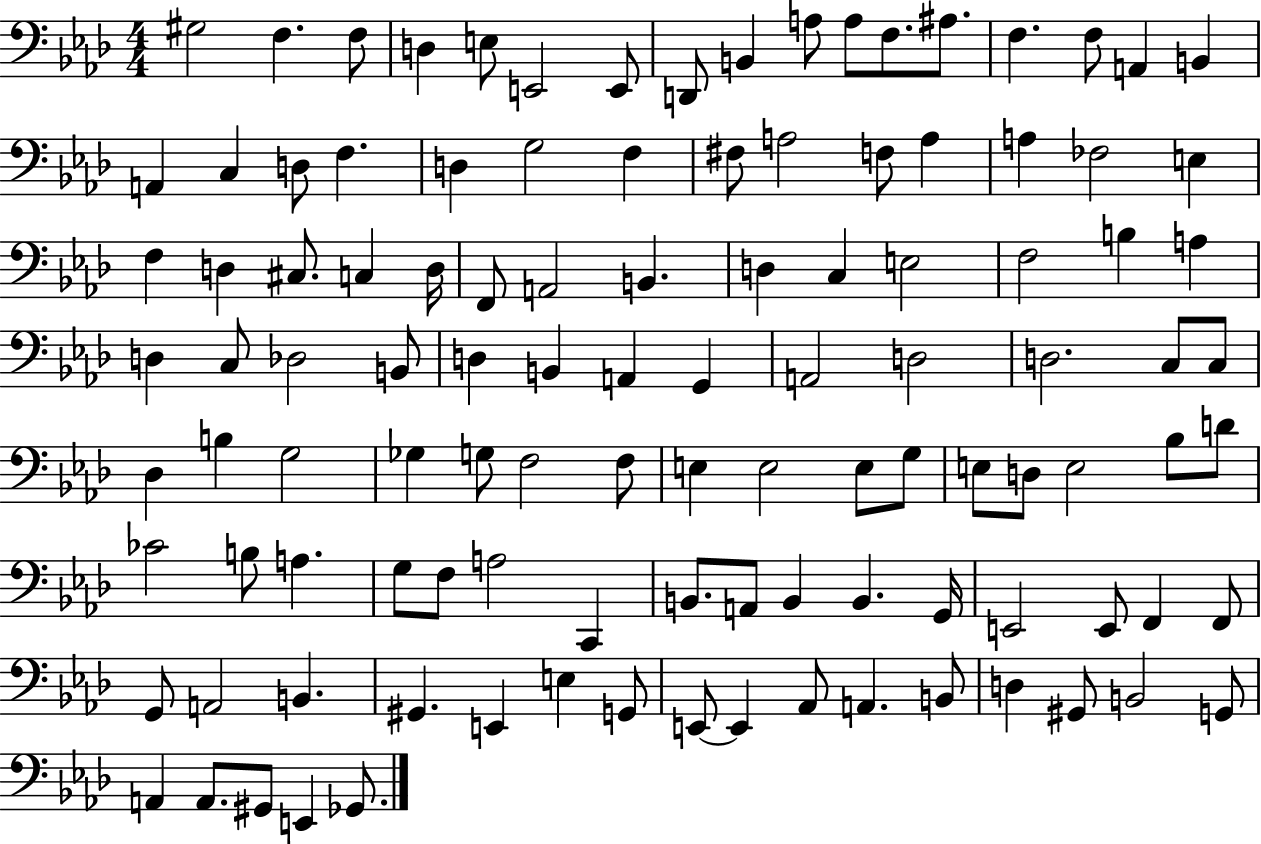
G#3/h F3/q. F3/e D3/q E3/e E2/h E2/e D2/e B2/q A3/e A3/e F3/e. A#3/e. F3/q. F3/e A2/q B2/q A2/q C3/q D3/e F3/q. D3/q G3/h F3/q F#3/e A3/h F3/e A3/q A3/q Fb3/h E3/q F3/q D3/q C#3/e. C3/q D3/s F2/e A2/h B2/q. D3/q C3/q E3/h F3/h B3/q A3/q D3/q C3/e Db3/h B2/e D3/q B2/q A2/q G2/q A2/h D3/h D3/h. C3/e C3/e Db3/q B3/q G3/h Gb3/q G3/e F3/h F3/e E3/q E3/h E3/e G3/e E3/e D3/e E3/h Bb3/e D4/e Cb4/h B3/e A3/q. G3/e F3/e A3/h C2/q B2/e. A2/e B2/q B2/q. G2/s E2/h E2/e F2/q F2/e G2/e A2/h B2/q. G#2/q. E2/q E3/q G2/e E2/e E2/q Ab2/e A2/q. B2/e D3/q G#2/e B2/h G2/e A2/q A2/e. G#2/e E2/q Gb2/e.